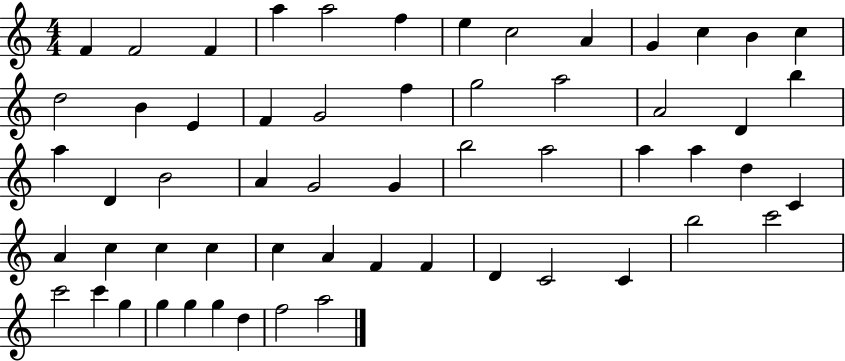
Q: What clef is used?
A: treble